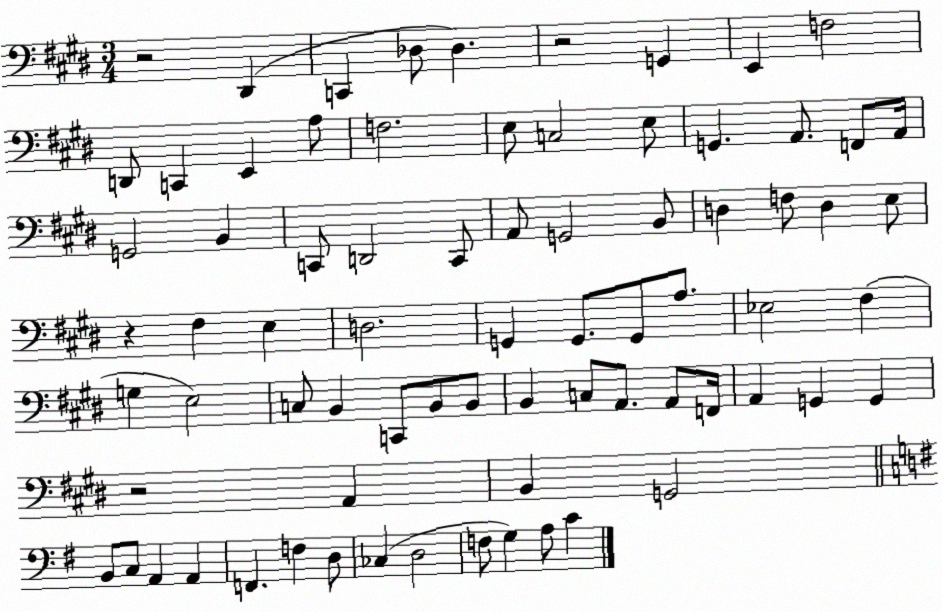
X:1
T:
M:3/4
L:1/8
K:E clef=bass
z4 (D,,2 | =C,,2 _D, _D,3) | z4 =G,,2 | E,,2 =F,4 |
=D,, =C,,2 E,,2 A, | =F,6 | E, =C,4 E, | =G,,3 A,,3/2 =F,, A,,/2 |
=G,,4 B,,2 | =C,, =D,,4 =C,, | A,, =G,,4 B,, | =D,2 =F, =D,2 E, |
z2 F,2 E,2 | =D,6 | =G,,2 =G,,3/2 =G,, A,3/2 | _E,4 (F,2 |
=G,2 E,4) | =C, B,,2 =C,, B,, B,, | B,,2 =C, A,,3/2 A,, =F,,/2 | A,,2 =G,,2 =G,,2 |
z4 A,,2 | B,,2 =G,,4 ||
K:G clef=bass
B,, C, A,,2 A,,2 | =F,,3 =F,2 D, | (_C,2 D,4 | =F, G,2) A, C2 |]